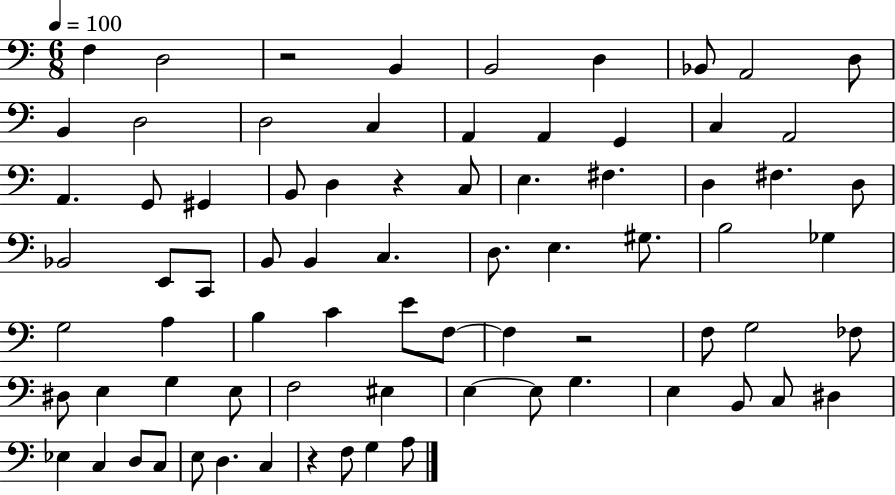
{
  \clef bass
  \numericTimeSignature
  \time 6/8
  \key c \major
  \tempo 4 = 100
  f4 d2 | r2 b,4 | b,2 d4 | bes,8 a,2 d8 | \break b,4 d2 | d2 c4 | a,4 a,4 g,4 | c4 a,2 | \break a,4. g,8 gis,4 | b,8 d4 r4 c8 | e4. fis4. | d4 fis4. d8 | \break bes,2 e,8 c,8 | b,8 b,4 c4. | d8. e4. gis8. | b2 ges4 | \break g2 a4 | b4 c'4 e'8 f8~ | f4 r2 | f8 g2 fes8 | \break dis8 e4 g4 e8 | f2 eis4 | e4~ e8 g4. | e4 b,8 c8 dis4 | \break ees4 c4 d8 c8 | e8 d4. c4 | r4 f8 g4 a8 | \bar "|."
}